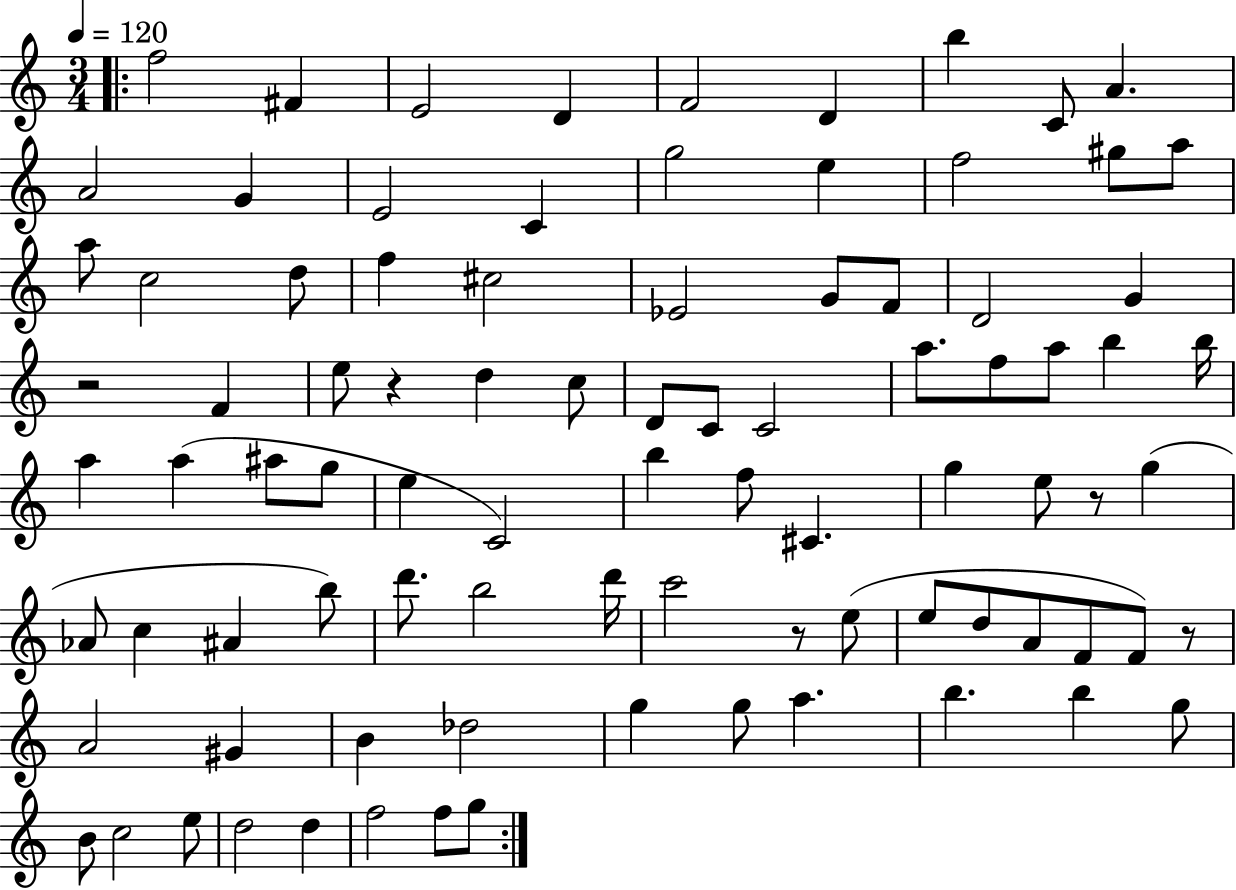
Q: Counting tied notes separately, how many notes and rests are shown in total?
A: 89